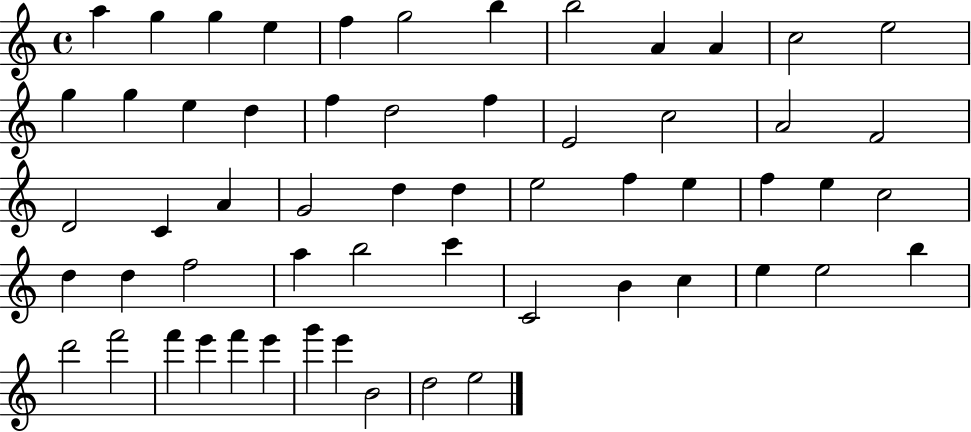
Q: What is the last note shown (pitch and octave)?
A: E5